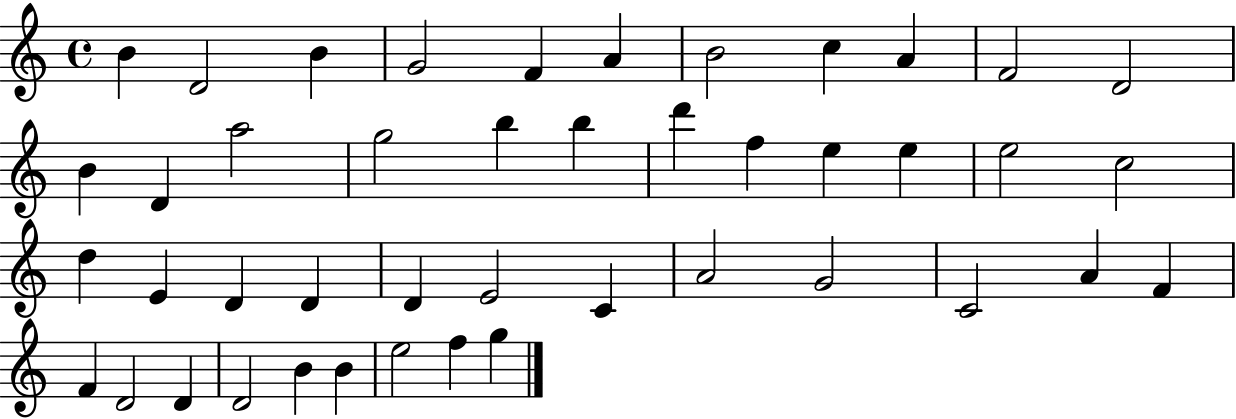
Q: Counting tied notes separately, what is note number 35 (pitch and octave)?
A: F4